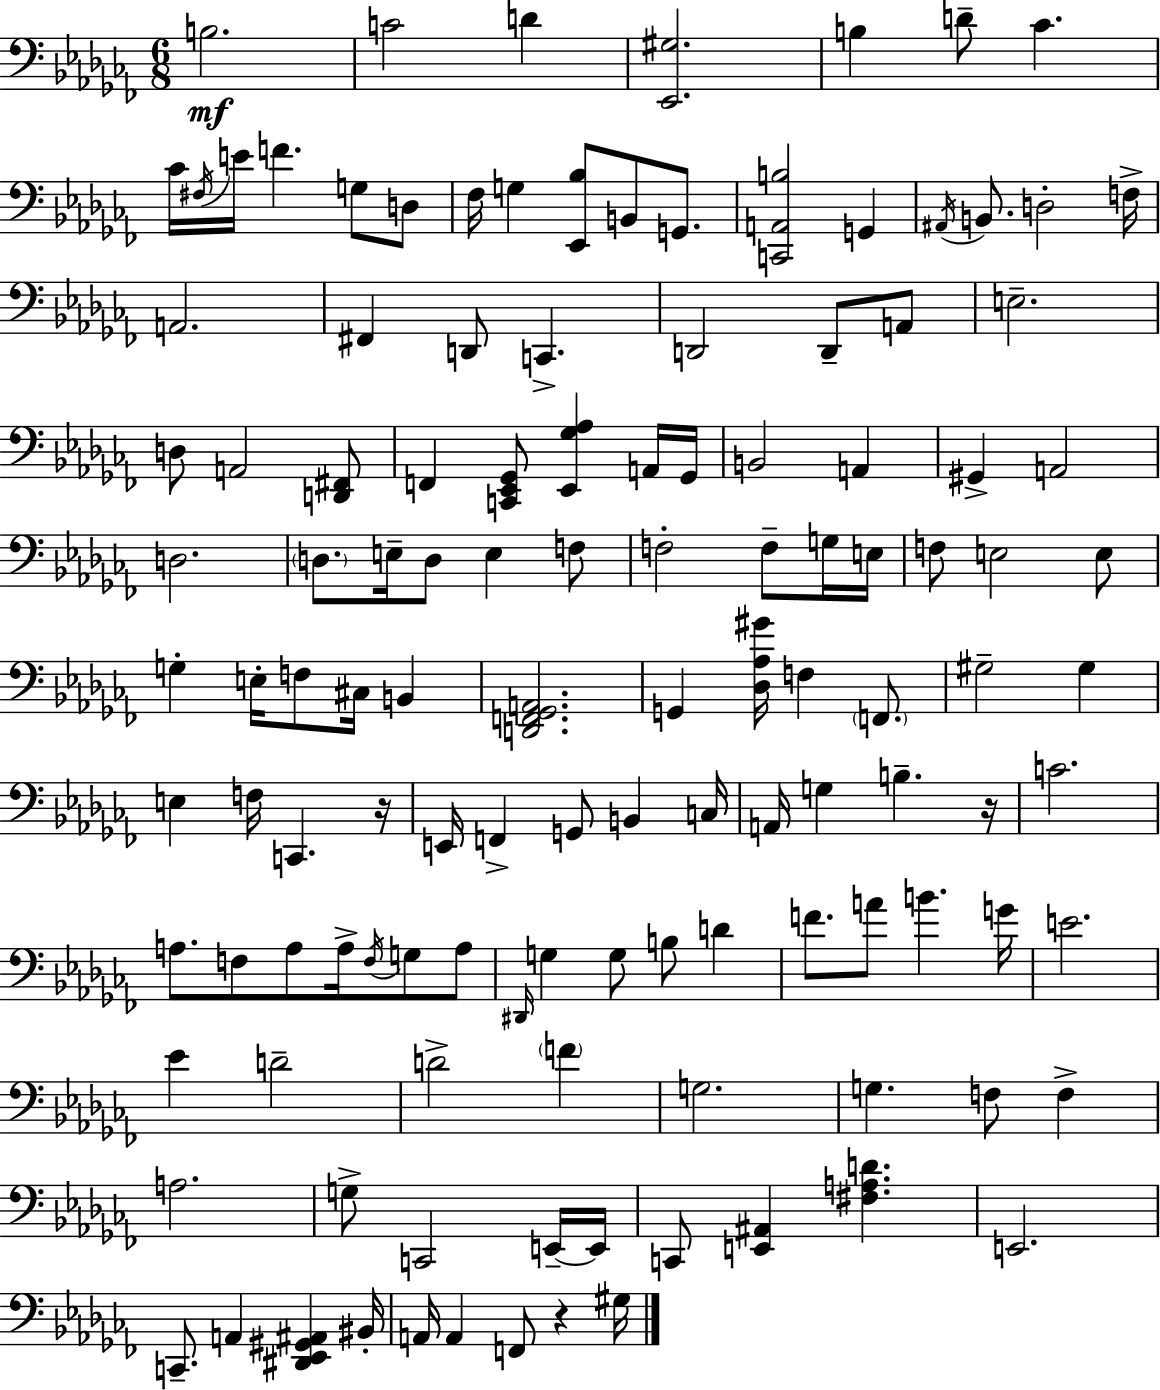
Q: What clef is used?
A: bass